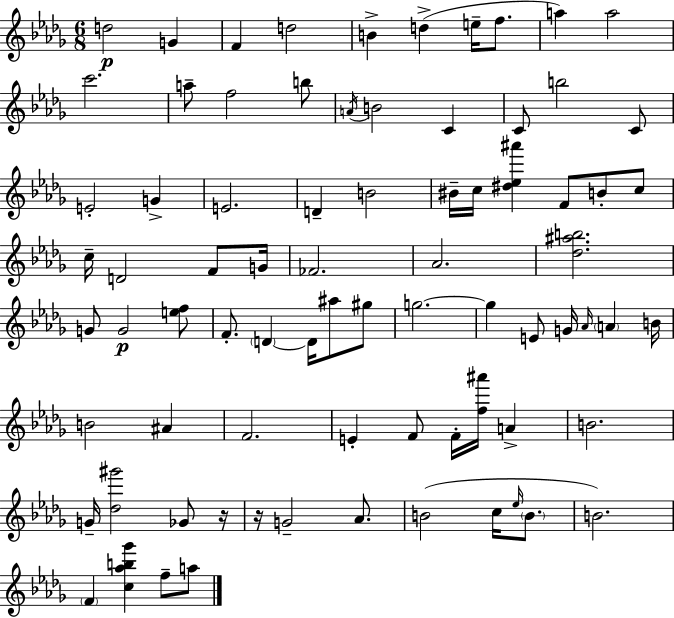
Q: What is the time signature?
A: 6/8